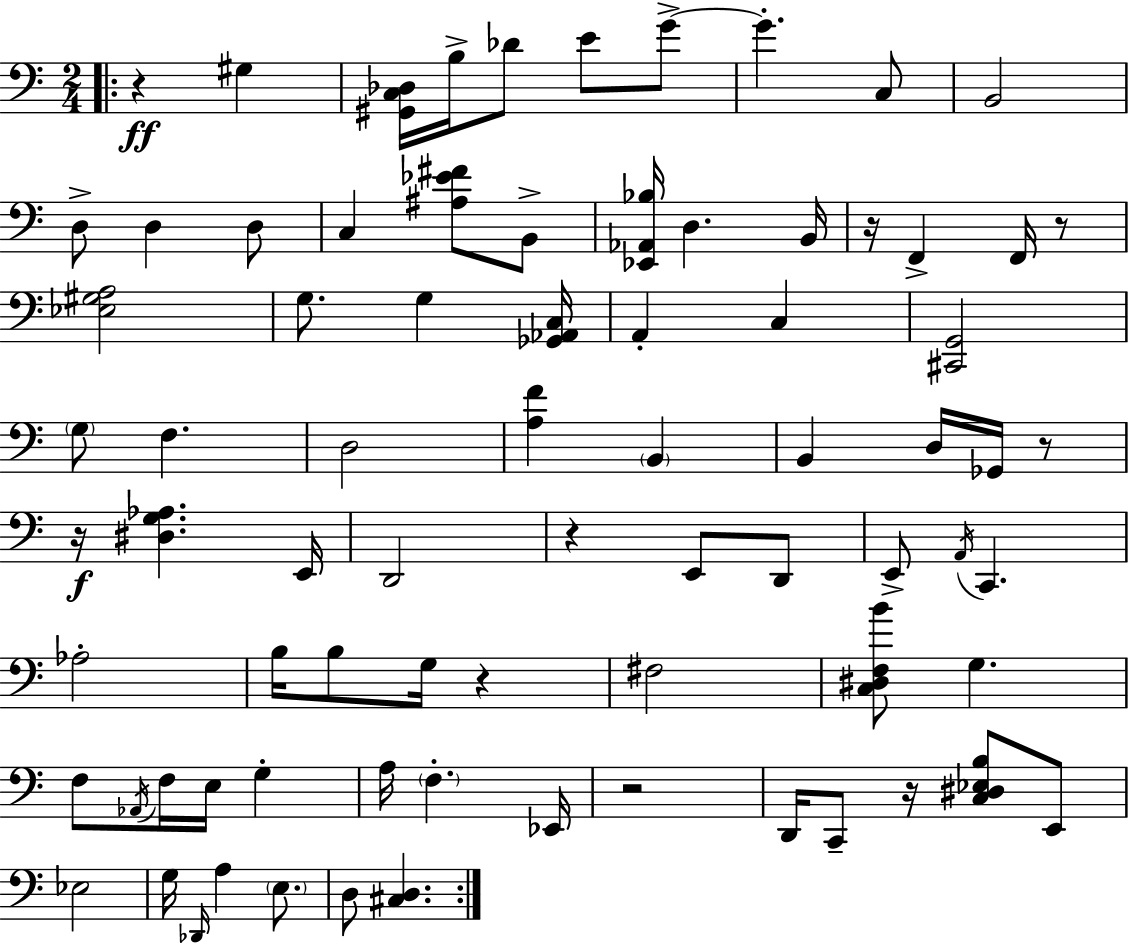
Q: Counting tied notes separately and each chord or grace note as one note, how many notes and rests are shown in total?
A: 78